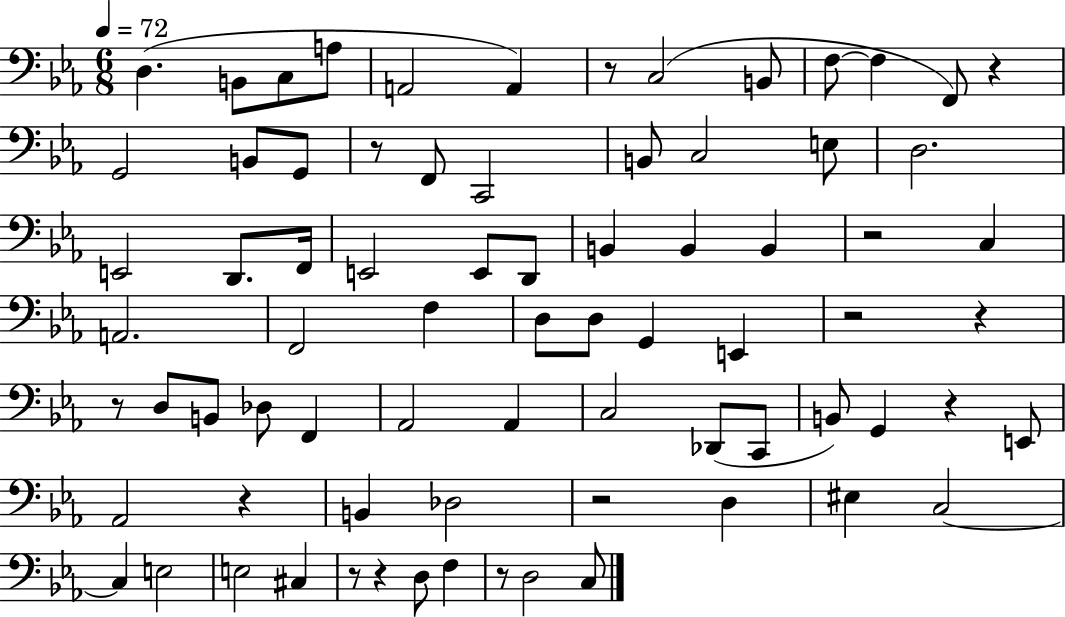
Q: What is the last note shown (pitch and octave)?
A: C3